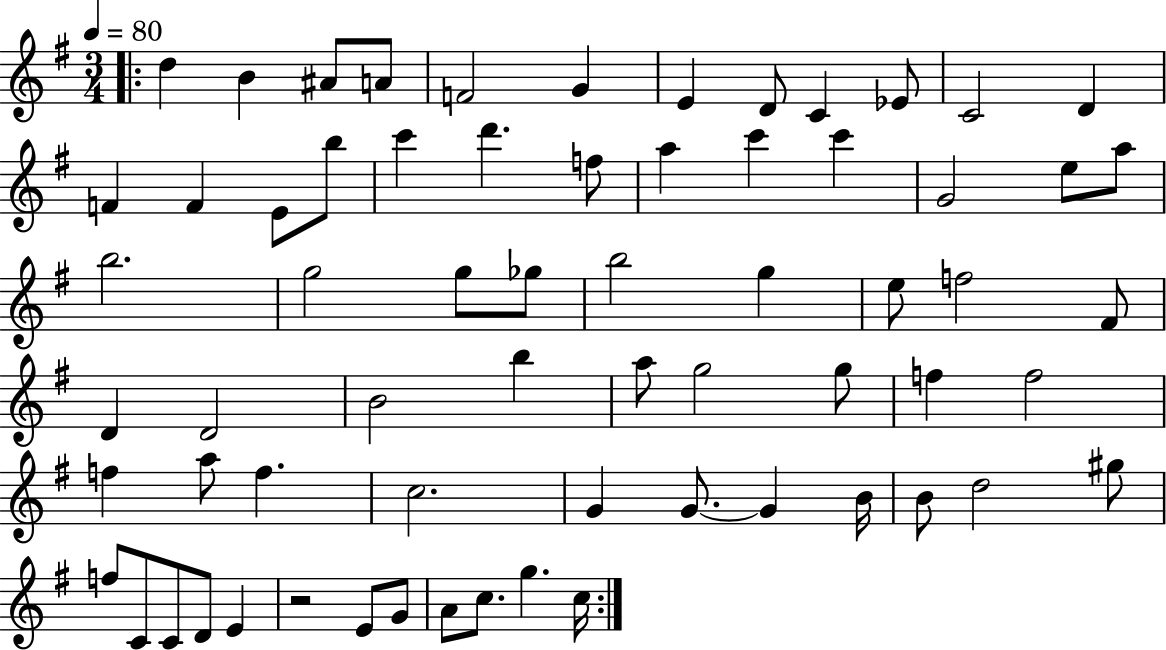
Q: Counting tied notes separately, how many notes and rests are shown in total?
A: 66